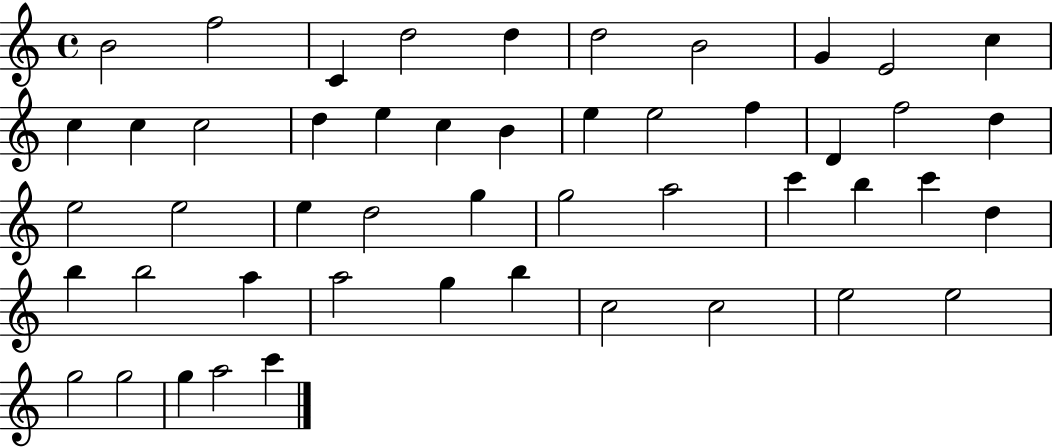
{
  \clef treble
  \time 4/4
  \defaultTimeSignature
  \key c \major
  b'2 f''2 | c'4 d''2 d''4 | d''2 b'2 | g'4 e'2 c''4 | \break c''4 c''4 c''2 | d''4 e''4 c''4 b'4 | e''4 e''2 f''4 | d'4 f''2 d''4 | \break e''2 e''2 | e''4 d''2 g''4 | g''2 a''2 | c'''4 b''4 c'''4 d''4 | \break b''4 b''2 a''4 | a''2 g''4 b''4 | c''2 c''2 | e''2 e''2 | \break g''2 g''2 | g''4 a''2 c'''4 | \bar "|."
}